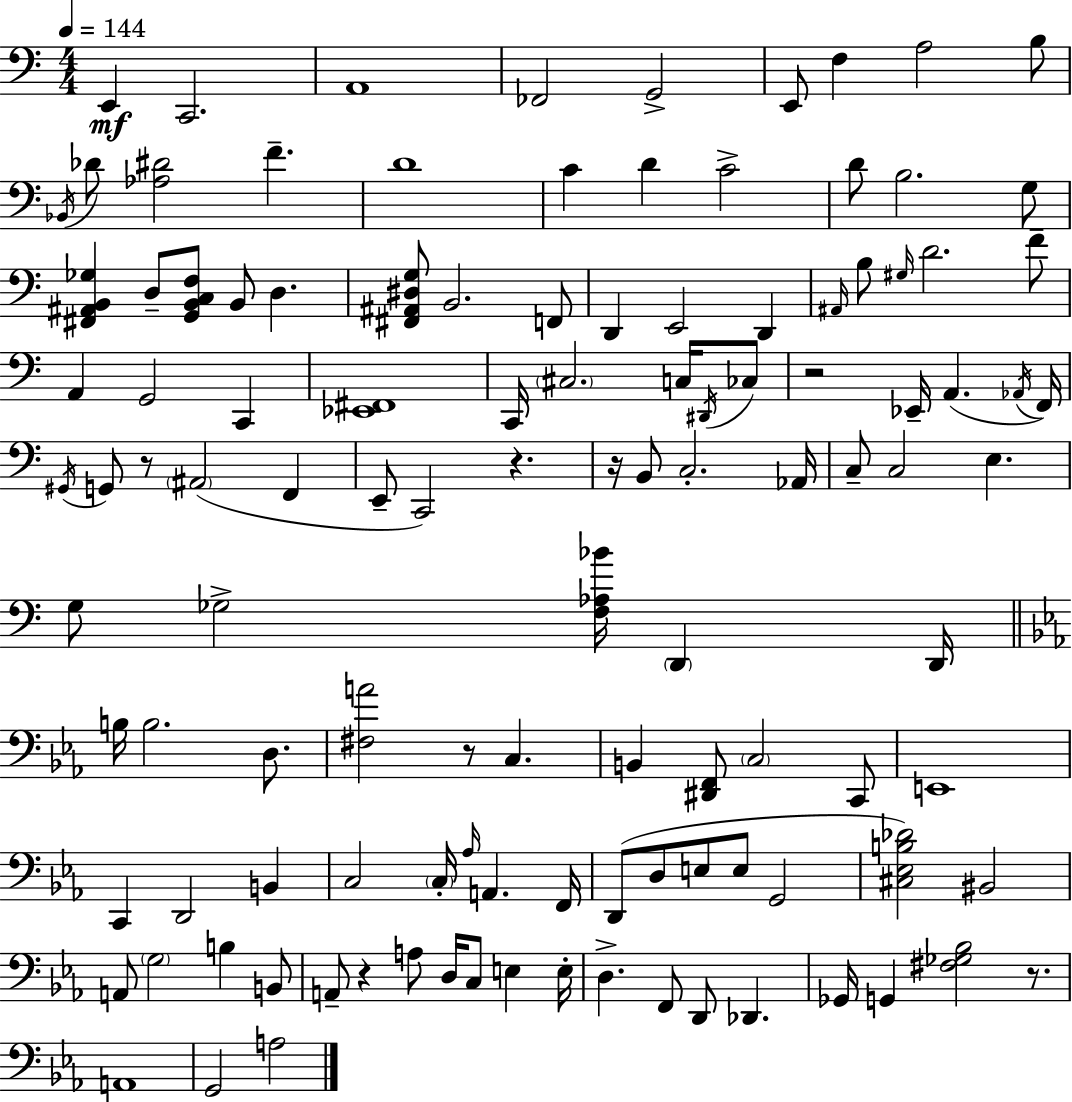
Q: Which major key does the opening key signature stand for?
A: C major